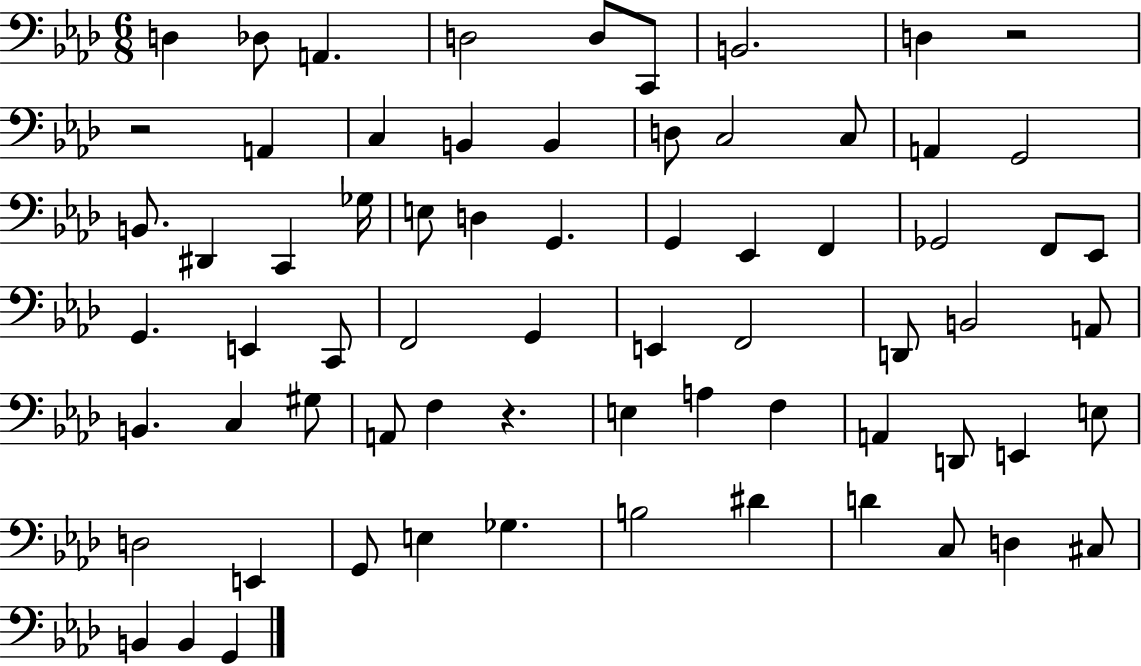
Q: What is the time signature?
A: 6/8